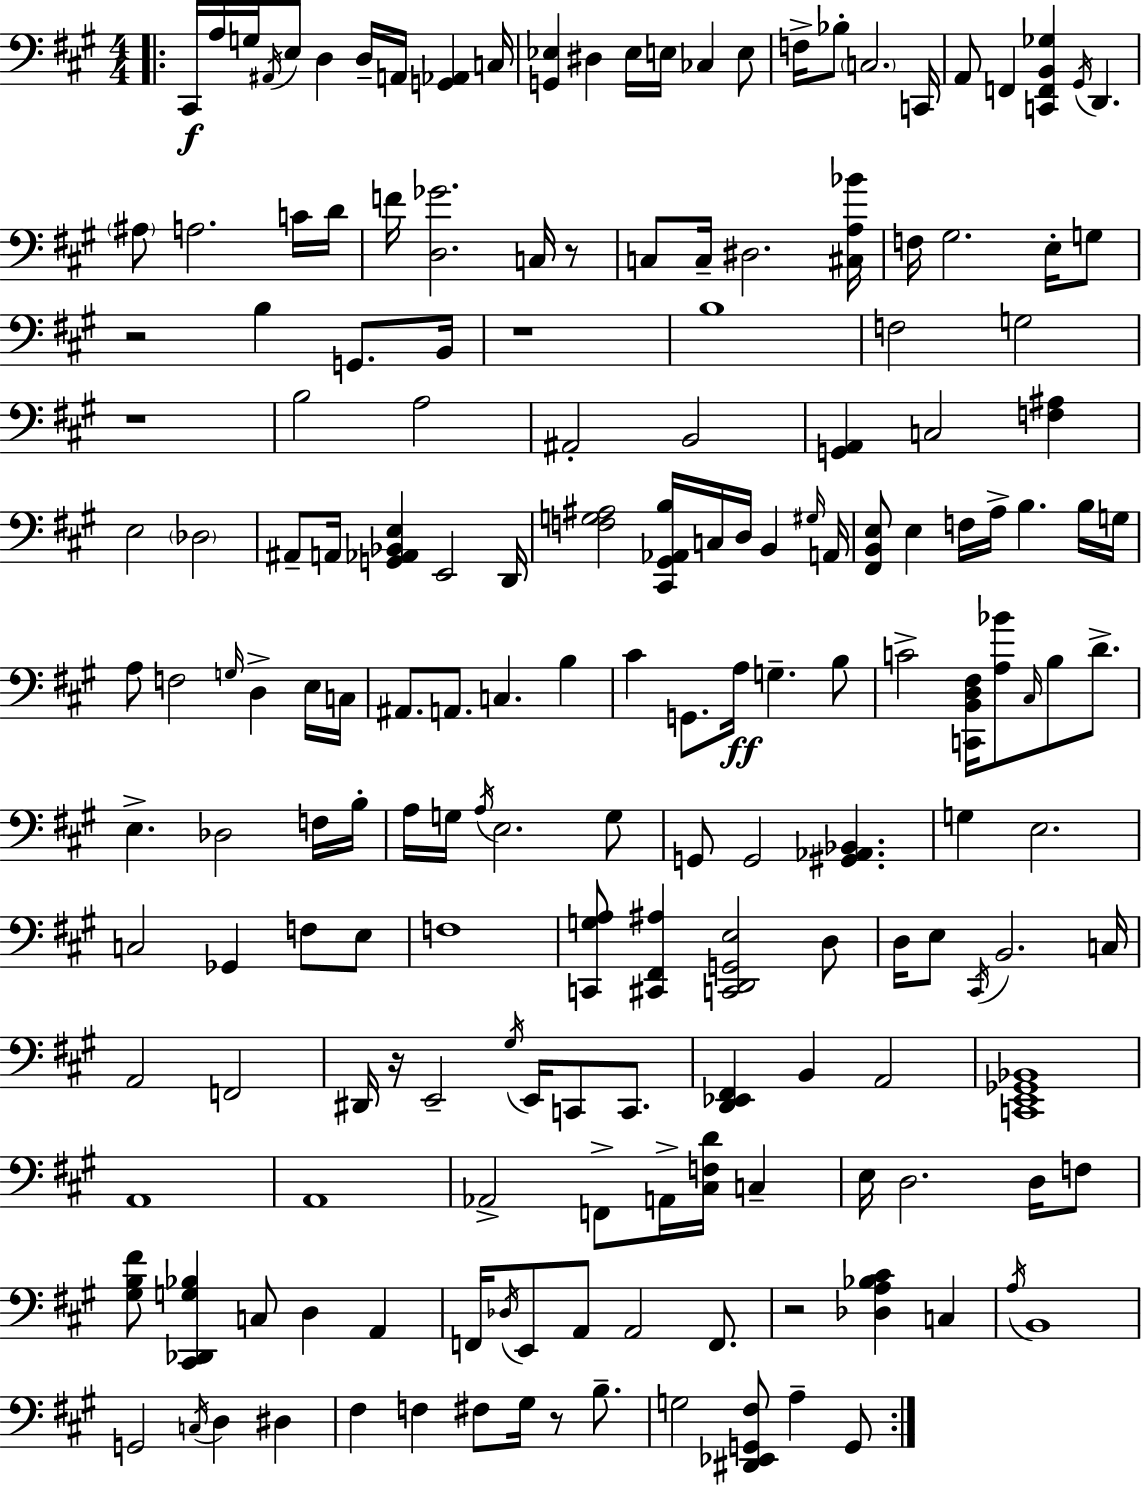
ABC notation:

X:1
T:
M:4/4
L:1/8
K:A clef=bass
|: !f!C,,/2 A,/2 =G,/2 {/^A,,/2} E, D,2 !tenuto!D,/2 =A,,/2 [=G,,_A,,]2 =C,/2 | [=G,,_E,]2 ^D,2 _E,/2 =E,/2 _C,2 =E, | !accent!=F,/2 ._B, =C,6 =C,,/2 | A,, =F,,2 [=C,,=F,,B,,_G,]2 {/^G,,/2} D,,3 |
^A, =A,6 =C/2 D/2 | =F/2 [D,_G]6 =C,/2 z | =C, !tenuto!=C,/2 ^D,6 [^C,A,_B]/2 | =F,/2 G,6 .E,/2 =G, |
z4 B,2 =G,,3/2 B,,/2 | z8 | B,8 | =F,4 =G,4 |
z8 | B,4 A,4 | .^A,,4 B,,4 | [=G,,A,,]2 =C,4 [=F,^A,]2 |
E,4 _D,4 | !tenuto!^A,, =A,,/2 [=G,,_A,,_B,,E,]2 E,,4 D,,/2 | [=F,=G,^A,]4 [C,,^G,,_A,,B,]/2 =C,/2 D,/2 B,,2 {^G,/2} =A,,/2 | [F,,B,,E,] E,2 =F,/2 !accent!A,/2 B,3 B,/2 =G,/2 |
A, =F,4 {=G,/2} !accent!D,2 E,/2 =C,/2 | ^A,,3/2 =A,,3/2 =C,3 B,2 | C2 =G,,3/2 !ff!A,/2 !tenuto!=G,3 B, | !accent!=C4 [=C,,B,,D,F,]/2 [A,_B] {^C,/2} =B, !accent!D3/2 |
!accent!E,3 _D,4 =F,/2 .B,/2 | A,/2 =G,/2 {/A,/2} E,6 =G, | =G,, =G,,4 [^G,,_A,,_B,,]3 | =G,2 E,6 |
=C,4 _G,,2 =F, E, | =F,8 | [=C,,=G,A,] [^C,,F,,^A,]2 [=C,,D,,=G,,E,]4 D, | D,/2 E, {/C,,/2} B,,6 =C,/2 |
A,,4 =F,,4 | ^D,,/2 z/2 !tenuto!E,,4 {/G,/2} E,,/2 =C,, =C,,3/2 | [D,,_E,,F,,]2 B,,2 A,,4 | [=C,,E,,_G,,_B,,]8 |
A,,8 | A,,8 | !accent!_A,,4 !accent!=F,, !accent!=A,,/2 [C,=F,D]/2 !tenuto!=C,2 | E,/2 D,6 D,/2 =F, |
[G,B,F] [C,,_D,,=G,_B,]2 =C, =D,2 A,,2 | =F,,/2 {/_D,/2} E,, A,, A,,4 =F,,3/2 | z4 [_D,A,_B,C]2 =C,2 | {/A,/2} B,,8 |
=G,,4 {/=C,/2} D,2 ^D,2 | F,2 =F,2 ^F, G,/2 z !tenuto!B,3/2 | =G,4 [^D,,_E,,=G,,F,] !tenuto!A,2 =G,, :|